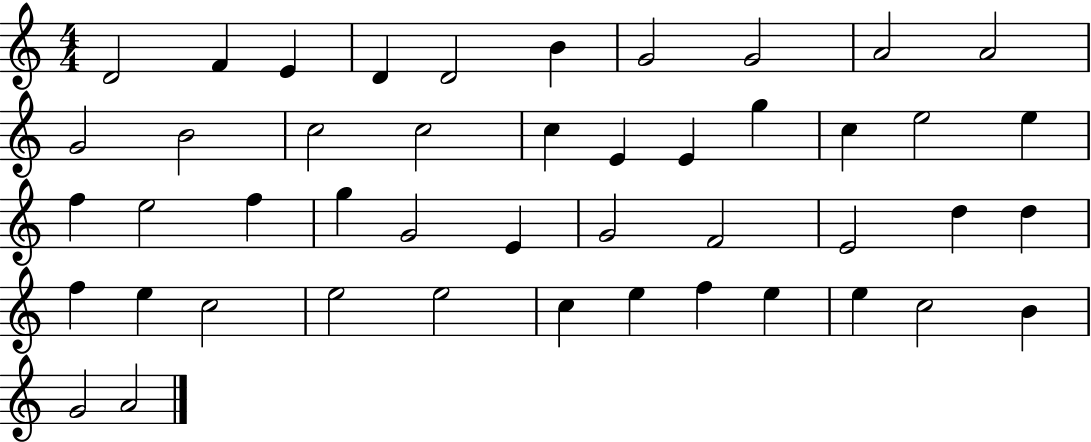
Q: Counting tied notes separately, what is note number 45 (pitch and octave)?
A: G4